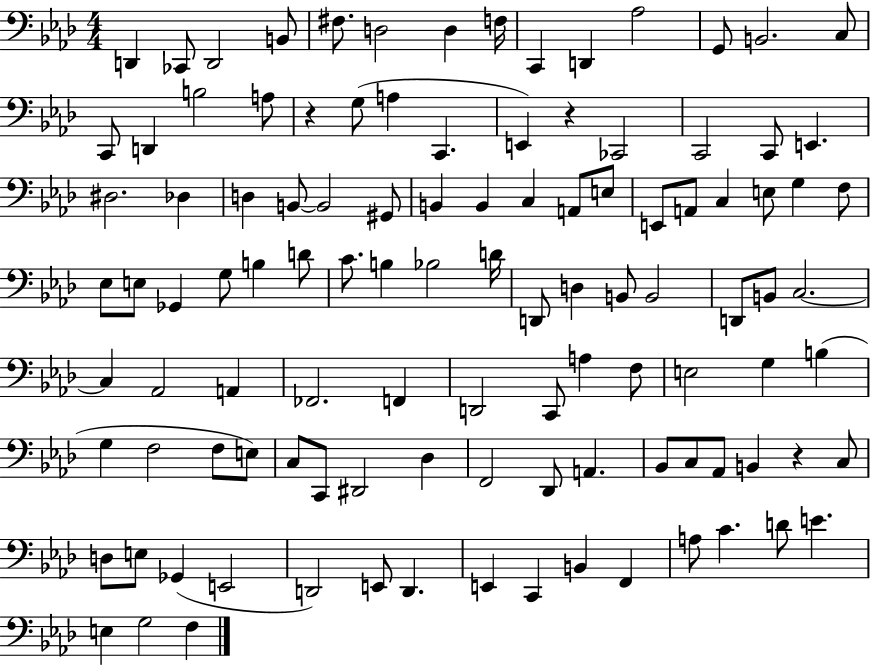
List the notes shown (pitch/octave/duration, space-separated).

D2/q Cb2/e D2/h B2/e F#3/e. D3/h D3/q F3/s C2/q D2/q Ab3/h G2/e B2/h. C3/e C2/e D2/q B3/h A3/e R/q G3/e A3/q C2/q. E2/q R/q Cb2/h C2/h C2/e E2/q. D#3/h. Db3/q D3/q B2/e B2/h G#2/e B2/q B2/q C3/q A2/e E3/e E2/e A2/e C3/q E3/e G3/q F3/e Eb3/e E3/e Gb2/q G3/e B3/q D4/e C4/e. B3/q Bb3/h D4/s D2/e D3/q B2/e B2/h D2/e B2/e C3/h. C3/q Ab2/h A2/q Fb2/h. F2/q D2/h C2/e A3/q F3/e E3/h G3/q B3/q G3/q F3/h F3/e E3/e C3/e C2/e D#2/h Db3/q F2/h Db2/e A2/q. Bb2/e C3/e Ab2/e B2/q R/q C3/e D3/e E3/e Gb2/q E2/h D2/h E2/e D2/q. E2/q C2/q B2/q F2/q A3/e C4/q. D4/e E4/q. E3/q G3/h F3/q